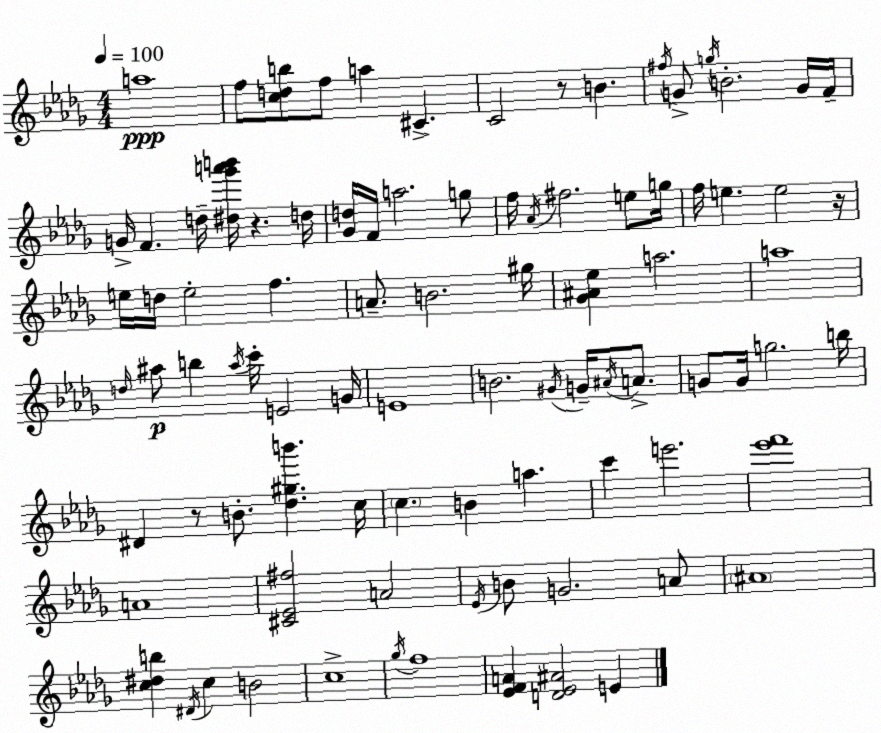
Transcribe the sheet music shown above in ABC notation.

X:1
T:
M:4/4
L:1/8
Q:1/4=100
K:Bbm
!ppp!=a8 | f [c=d=b] f =a2 !accent!^C3 | C4 z =B3 | {/^f/2} !accent!=G {/=g/2} .=B6 =G/2 !tenuto!=F/2 |
!accent!=G/2 F3 !tenuto!=d/2 [^d_g'=a'=b']/2 z3 =d/2 | [G=d]/2 F/2 =a6 =g | f/2 {/A/2} ^f6 =e =g/2 | f/2 =e3 =e4 z/2 |
=e/2 =d/2 .=e4 f3 | !tenuto!=A3/2 =B6 ^g/2 | [G^Ae]2 =a6 | =a8 |
{=d/2} !p!^a =b2 {/^a/2} .c'/2 =E4 =G/2 | =E8 | =B6 {/^G/2} !tenuto!=G/2 {/^A/2} !accent!=A3/2 | =G =G/2 =g6 =b/2 |
^D2 z .=B3/2 [_d^g=b']3 c/2 | c3 =B2 =a3 | c'2 =e'6 | [e'f']8 |
=A8 | [^CE^f]4 =A4 | {/E/2} =B =G6 =A | ^A8 |
[c^d=b]2 {/^D/2} c2 =B4 | !accent!c8 | {/g/2} f8 | [EF=A]2 [=DE^A]4 =E2 |]